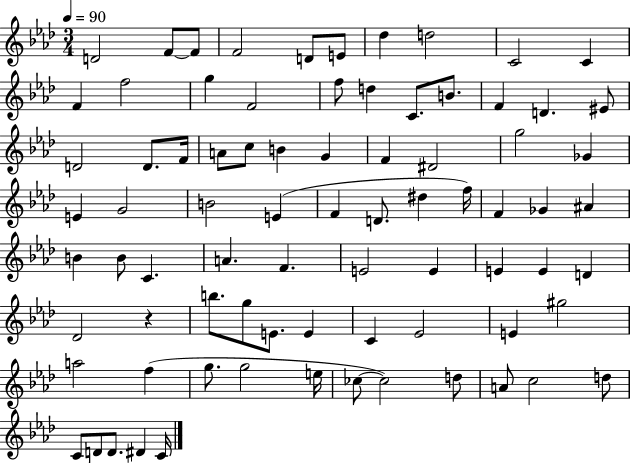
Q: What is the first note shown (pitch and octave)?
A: D4